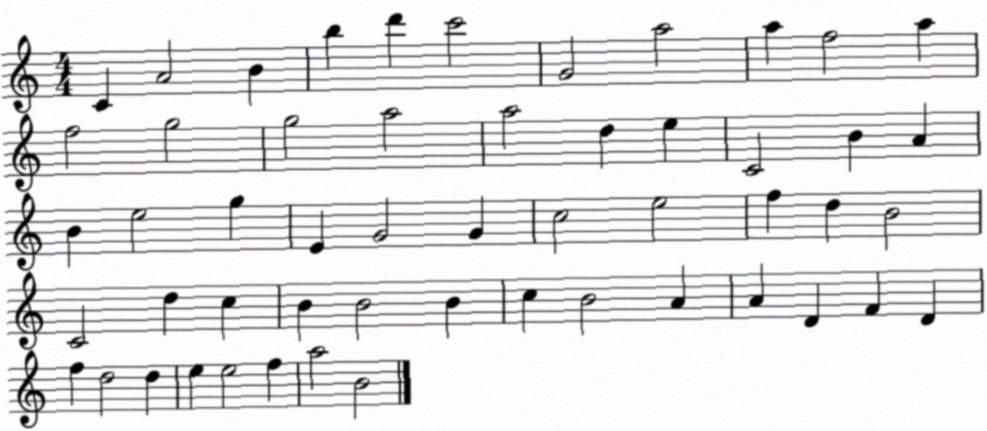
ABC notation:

X:1
T:
M:4/4
L:1/8
K:C
C2 A4 B2 | b2 d'2 c'4 | G4 a4 | a2 f4 a2 |
f4 g4 | g4 a4 | a4 d2 e2 | C4 B2 A2 |
B2 e4 g2 | E2 G4 G2 | c4 e4 | f2 d2 B4 |
C4 d2 c2 | B2 B4 B2 | c2 B4 A2 | A2 D2 F2 D2 |
f2 d4 d2 | e2 e4 f2 | a4 B4 |]